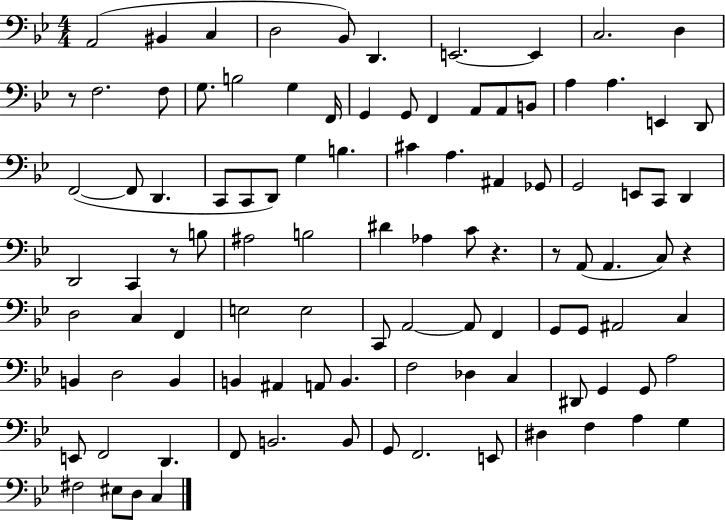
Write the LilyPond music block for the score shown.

{
  \clef bass
  \numericTimeSignature
  \time 4/4
  \key bes \major
  a,2( bis,4 c4 | d2 bes,8) d,4. | e,2.~ e,4 | c2. d4 | \break r8 f2. f8 | g8. b2 g4 f,16 | g,4 g,8 f,4 a,8 a,8 b,8 | a4 a4. e,4 d,8 | \break f,2~( f,8 d,4. | c,8 c,8 d,8) g4 b4. | cis'4 a4. ais,4 ges,8 | g,2 e,8 c,8 d,4 | \break d,2 c,4 r8 b8 | ais2 b2 | dis'4 aes4 c'8 r4. | r8 a,8( a,4. c8) r4 | \break d2 c4 f,4 | e2 e2 | c,8 a,2~ a,8 f,4 | g,8 g,8 ais,2 c4 | \break b,4 d2 b,4 | b,4 ais,4 a,8 b,4. | f2 des4 c4 | dis,8 g,4 g,8 a2 | \break e,8 f,2 d,4. | f,8 b,2. b,8 | g,8 f,2. e,8 | dis4 f4 a4 g4 | \break fis2 eis8 d8 c4 | \bar "|."
}